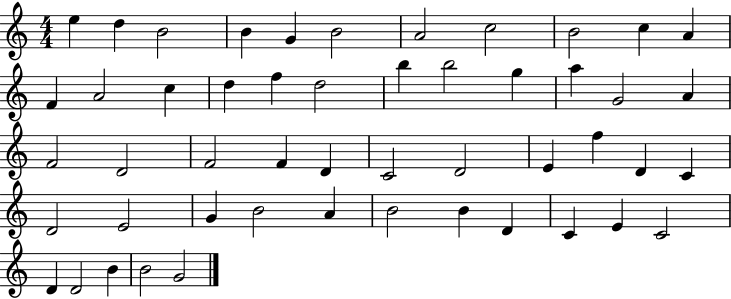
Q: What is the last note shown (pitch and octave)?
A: G4